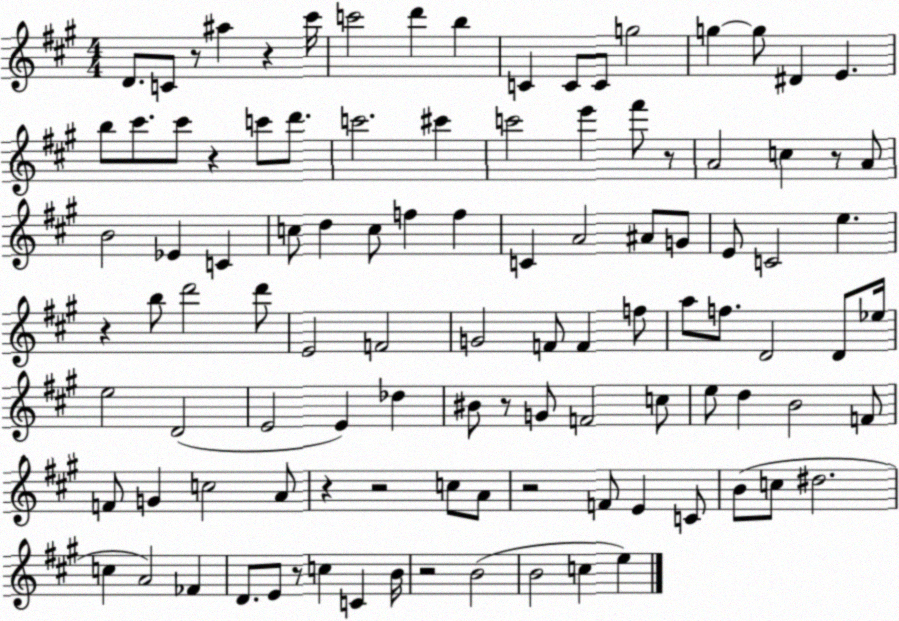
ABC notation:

X:1
T:
M:4/4
L:1/8
K:A
D3/2 =C z ^a2 z2 ^c'/2 | =c'4 d'2 b2 | =C2 =C =C =g4 | =g2- =g ^D2 E3 |
b c'3/2 c' z2 =c' d'3/2 | =c'6 ^c'2 | =c'4 e'2 f' z | A4 =c2 z A |
B4 _E2 =C2 | =c d2 =c =f2 =f2 | =C2 A4 ^A =G | E =C4 e3 |
z2 b d'4 d' | E4 =F4 | =G4 =F =F2 =f | a =f3/2 D4 D _e/2 |
e4 (D4 | E4 E2) _d2 | ^B z =G =F4 =c | e d2 B4 =F |
=F =G2 =c4 A | z2 z4 =c A | z4 =F E2 =C | (B =c ^d6 |
=c2 A4) _F2 | D3/2 E z =c2 =C2 B/2 | z4 (B4 | B4 =c2 e2) |]